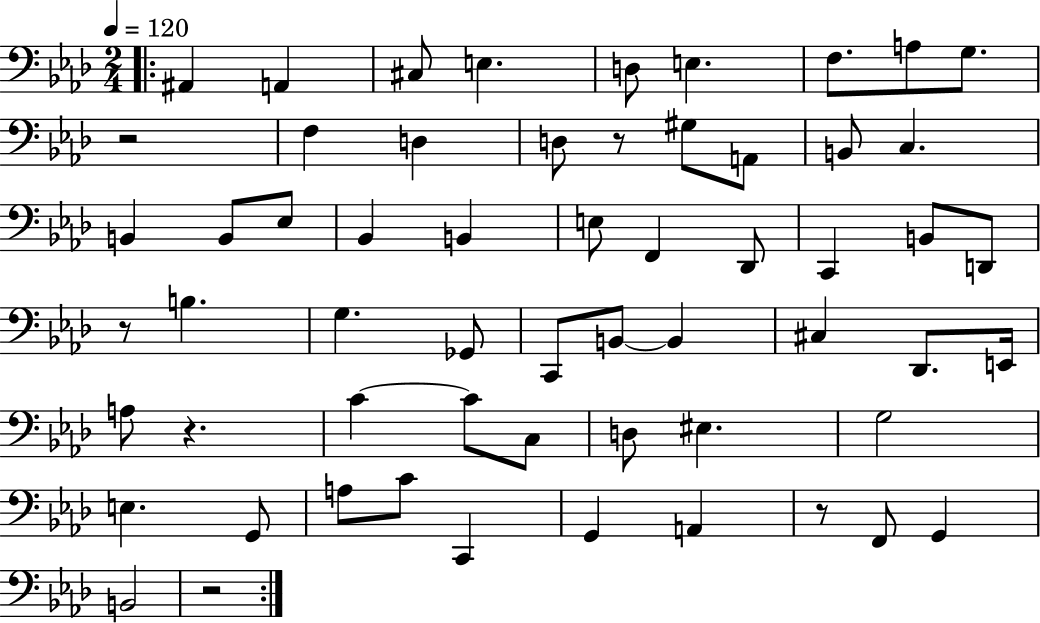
{
  \clef bass
  \numericTimeSignature
  \time 2/4
  \key aes \major
  \tempo 4 = 120
  \repeat volta 2 { \bar ".|:" ais,4 a,4 | cis8 e4. | d8 e4. | f8. a8 g8. | \break r2 | f4 d4 | d8 r8 gis8 a,8 | b,8 c4. | \break b,4 b,8 ees8 | bes,4 b,4 | e8 f,4 des,8 | c,4 b,8 d,8 | \break r8 b4. | g4. ges,8 | c,8 b,8~ b,4 | cis4 des,8. e,16 | \break a8 r4. | c'4~ c'8 c8 | d8 eis4. | g2 | \break e4. g,8 | a8 c'8 c,4 | g,4 a,4 | r8 f,8 g,4 | \break b,2 | r2 | }
}